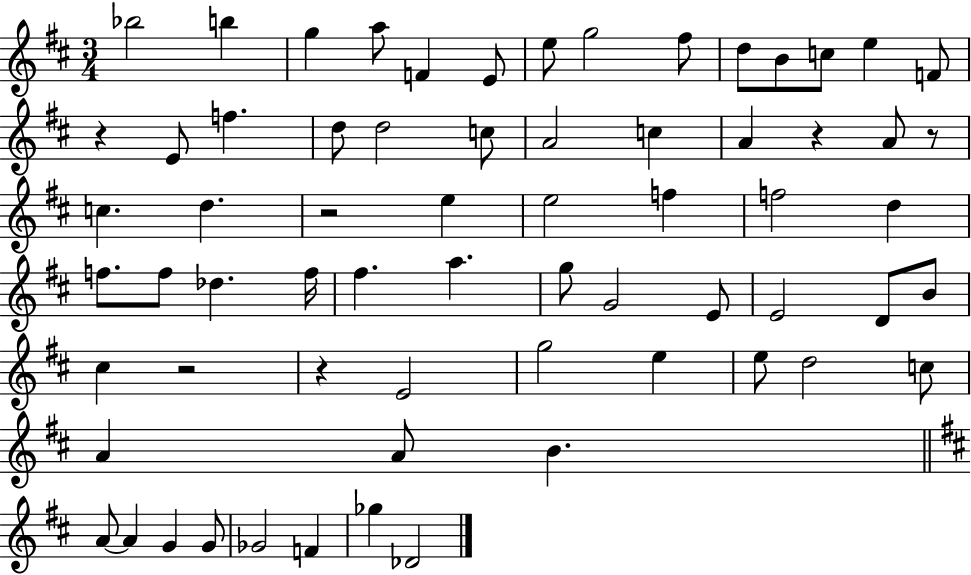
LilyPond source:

{
  \clef treble
  \numericTimeSignature
  \time 3/4
  \key d \major
  bes''2 b''4 | g''4 a''8 f'4 e'8 | e''8 g''2 fis''8 | d''8 b'8 c''8 e''4 f'8 | \break r4 e'8 f''4. | d''8 d''2 c''8 | a'2 c''4 | a'4 r4 a'8 r8 | \break c''4. d''4. | r2 e''4 | e''2 f''4 | f''2 d''4 | \break f''8. f''8 des''4. f''16 | fis''4. a''4. | g''8 g'2 e'8 | e'2 d'8 b'8 | \break cis''4 r2 | r4 e'2 | g''2 e''4 | e''8 d''2 c''8 | \break a'4 a'8 b'4. | \bar "||" \break \key d \major a'8~ a'4 g'4 g'8 | ges'2 f'4 | ges''4 des'2 | \bar "|."
}